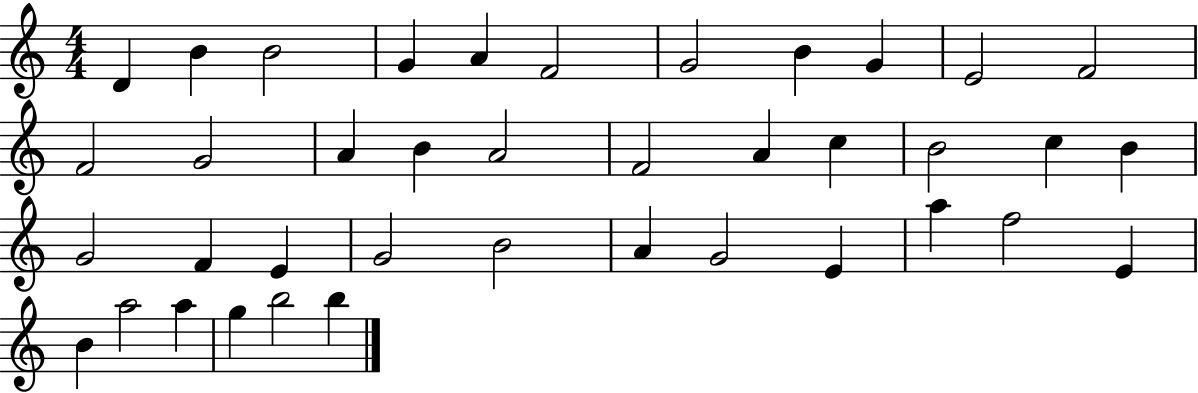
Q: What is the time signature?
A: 4/4